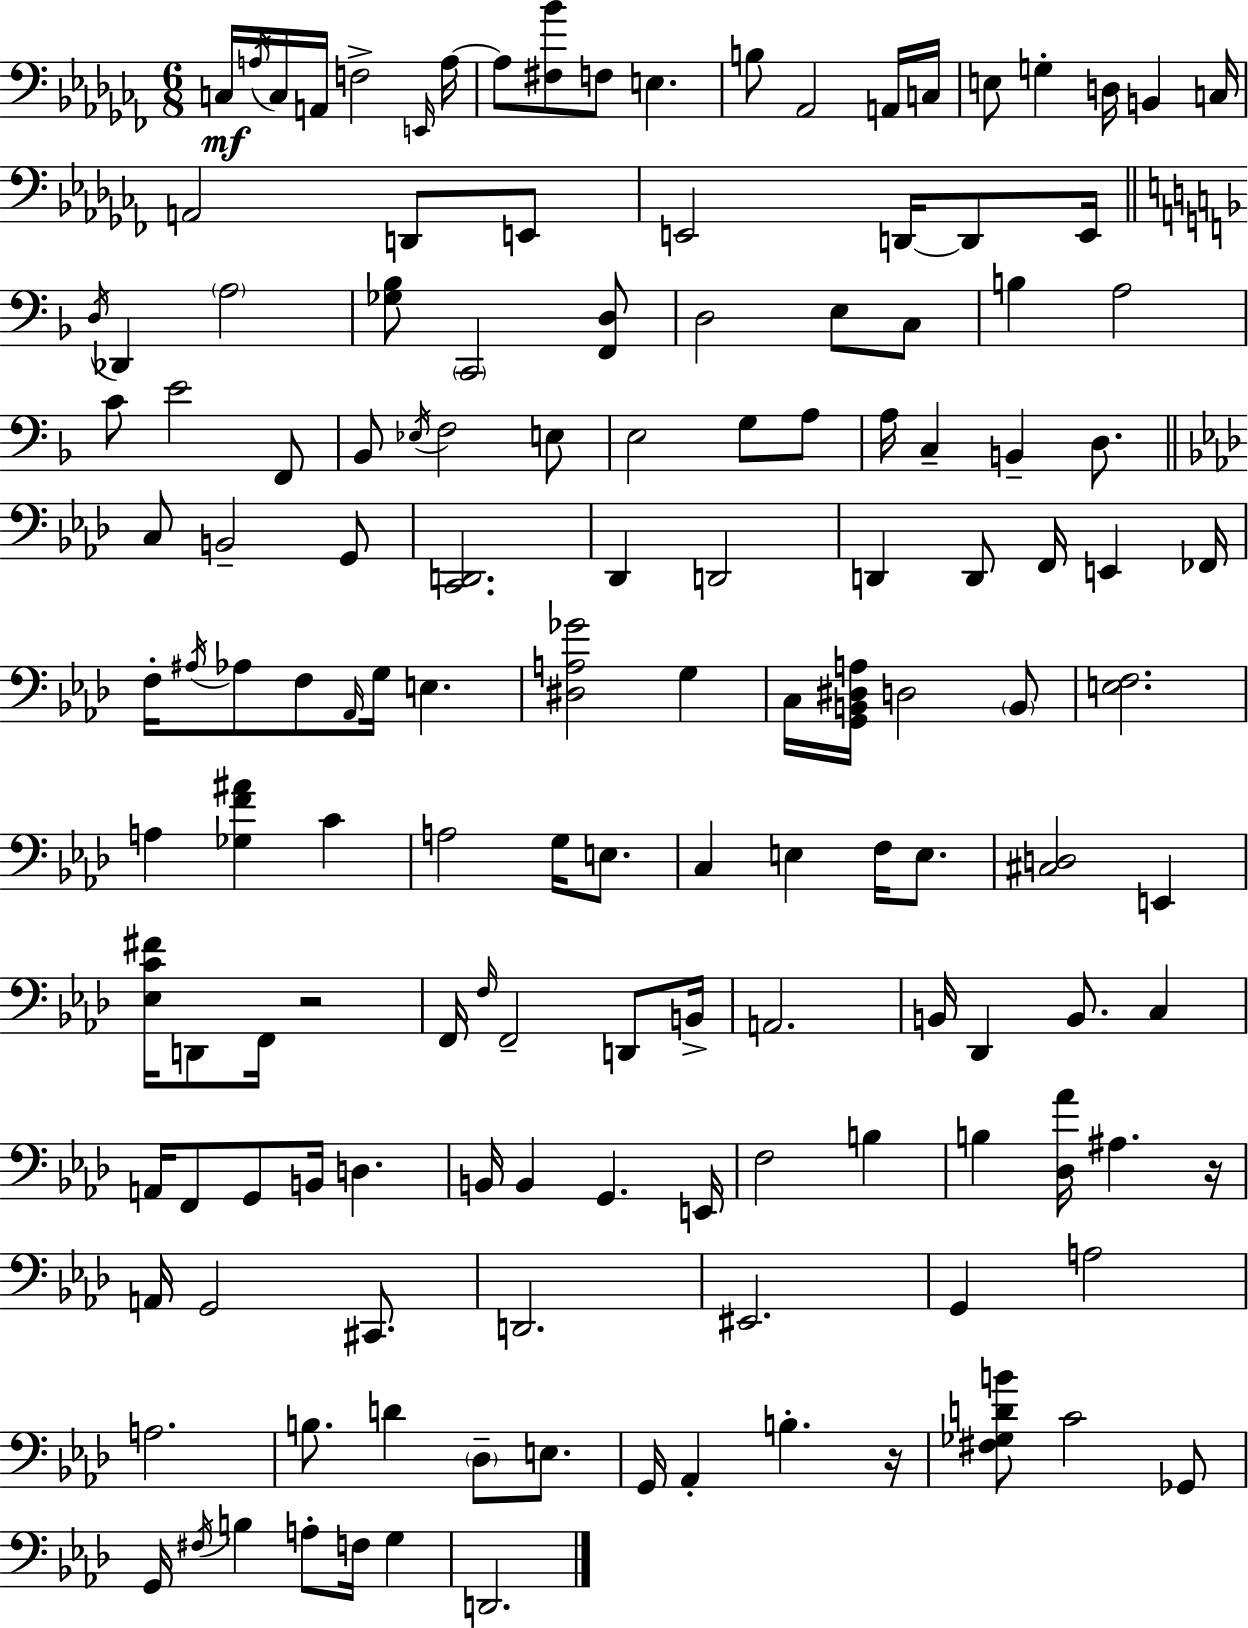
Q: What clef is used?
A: bass